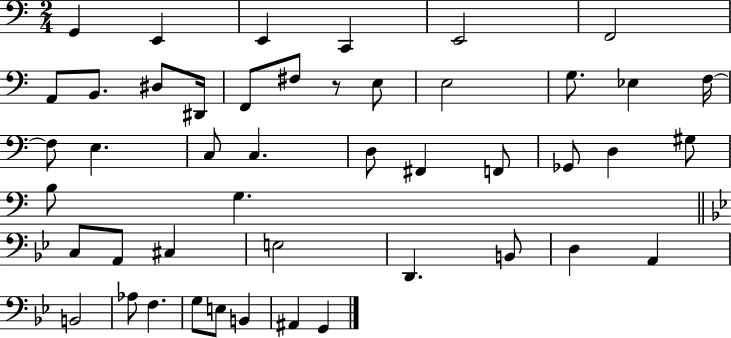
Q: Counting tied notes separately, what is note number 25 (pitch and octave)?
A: Gb2